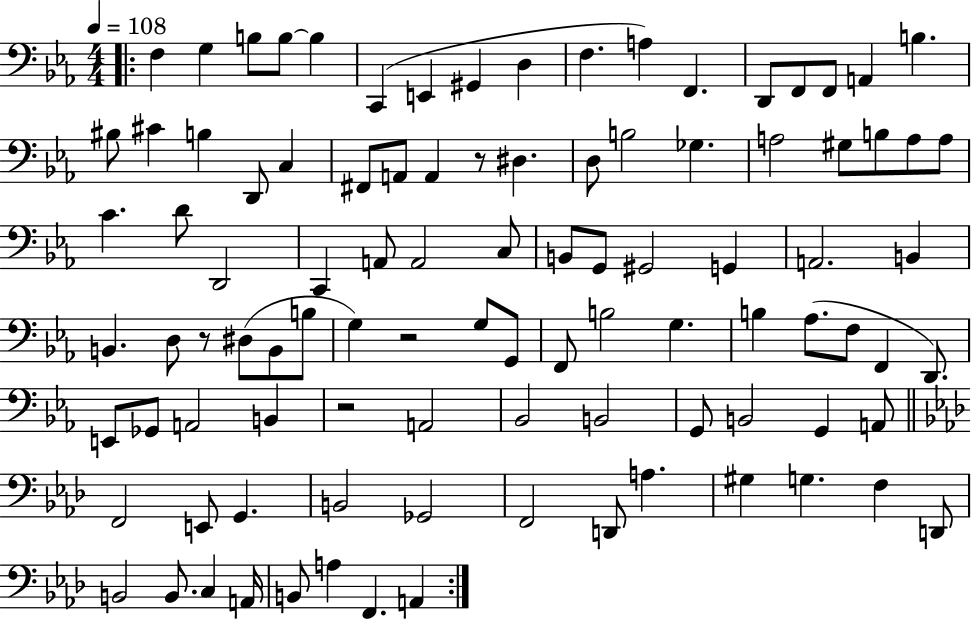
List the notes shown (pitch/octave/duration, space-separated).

F3/q G3/q B3/e B3/e B3/q C2/q E2/q G#2/q D3/q F3/q. A3/q F2/q. D2/e F2/e F2/e A2/q B3/q. B#3/e C#4/q B3/q D2/e C3/q F#2/e A2/e A2/q R/e D#3/q. D3/e B3/h Gb3/q. A3/h G#3/e B3/e A3/e A3/e C4/q. D4/e D2/h C2/q A2/e A2/h C3/e B2/e G2/e G#2/h G2/q A2/h. B2/q B2/q. D3/e R/e D#3/e B2/e B3/e G3/q R/h G3/e G2/e F2/e B3/h G3/q. B3/q Ab3/e. F3/e F2/q D2/e. E2/e Gb2/e A2/h B2/q R/h A2/h Bb2/h B2/h G2/e B2/h G2/q A2/e F2/h E2/e G2/q. B2/h Gb2/h F2/h D2/e A3/q. G#3/q G3/q. F3/q D2/e B2/h B2/e. C3/q A2/s B2/e A3/q F2/q. A2/q